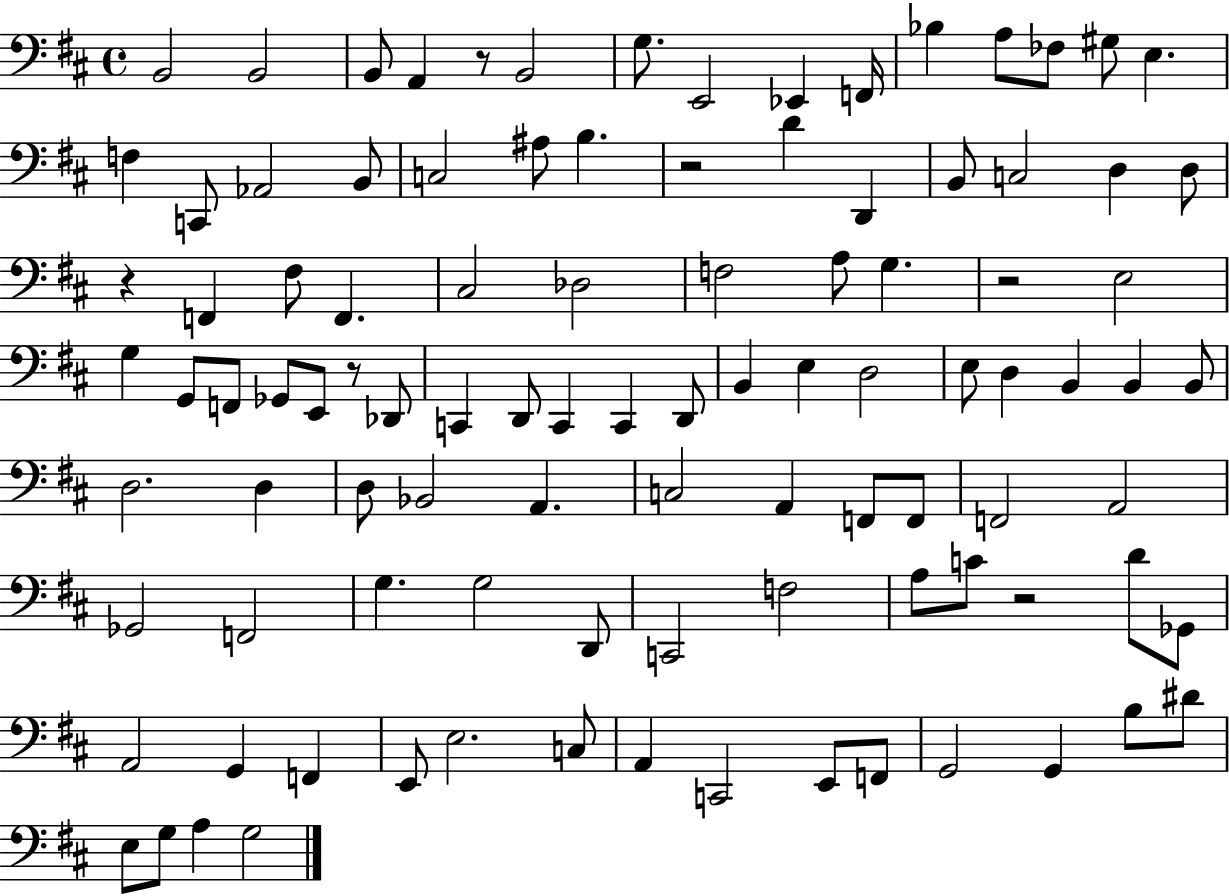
B2/h B2/h B2/e A2/q R/e B2/h G3/e. E2/h Eb2/q F2/s Bb3/q A3/e Fb3/e G#3/e E3/q. F3/q C2/e Ab2/h B2/e C3/h A#3/e B3/q. R/h D4/q D2/q B2/e C3/h D3/q D3/e R/q F2/q F#3/e F2/q. C#3/h Db3/h F3/h A3/e G3/q. R/h E3/h G3/q G2/e F2/e Gb2/e E2/e R/e Db2/e C2/q D2/e C2/q C2/q D2/e B2/q E3/q D3/h E3/e D3/q B2/q B2/q B2/e D3/h. D3/q D3/e Bb2/h A2/q. C3/h A2/q F2/e F2/e F2/h A2/h Gb2/h F2/h G3/q. G3/h D2/e C2/h F3/h A3/e C4/e R/h D4/e Gb2/e A2/h G2/q F2/q E2/e E3/h. C3/e A2/q C2/h E2/e F2/e G2/h G2/q B3/e D#4/e E3/e G3/e A3/q G3/h